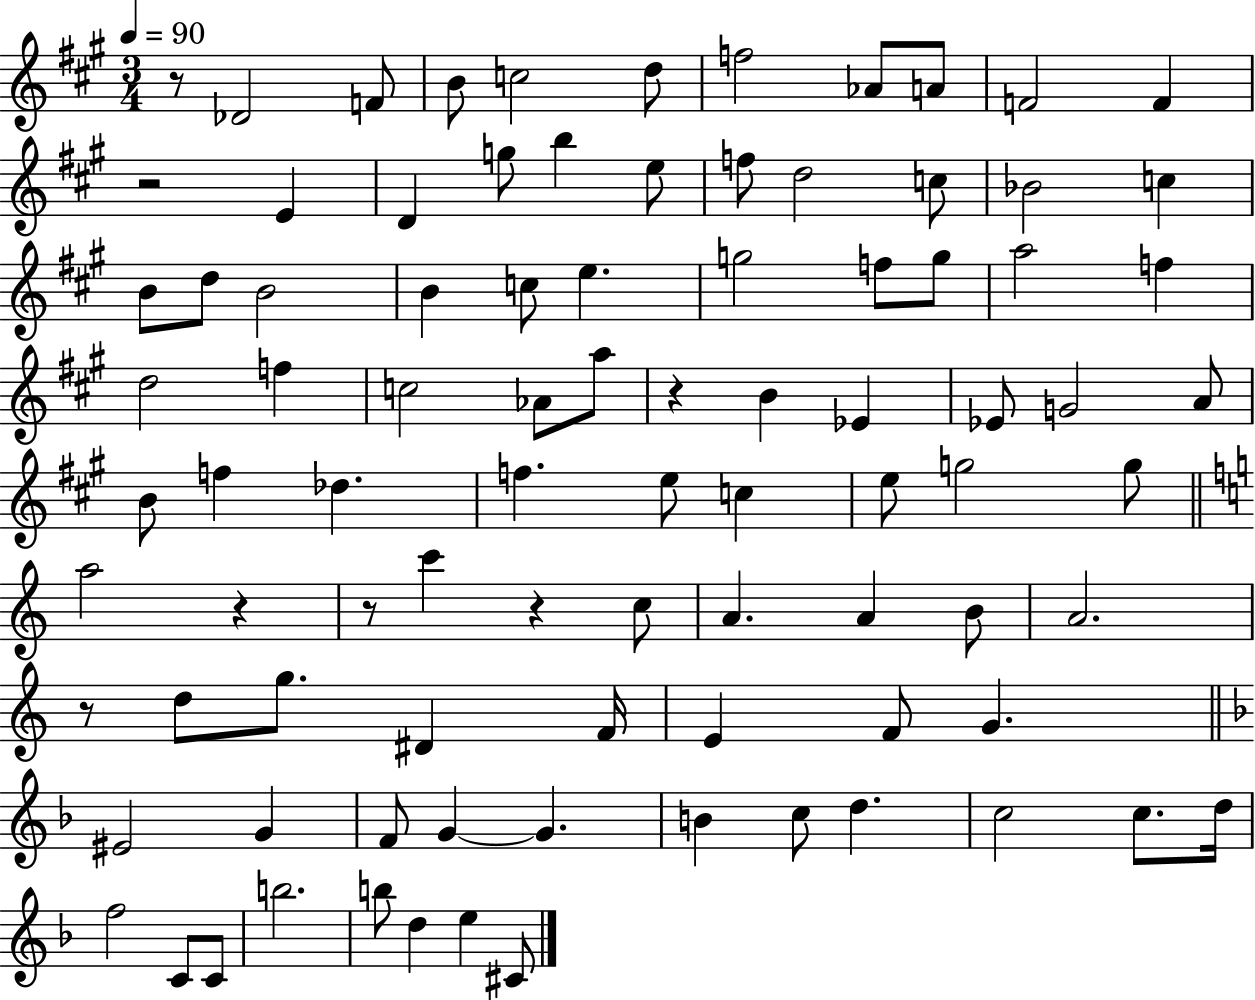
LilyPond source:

{
  \clef treble
  \numericTimeSignature
  \time 3/4
  \key a \major
  \tempo 4 = 90
  r8 des'2 f'8 | b'8 c''2 d''8 | f''2 aes'8 a'8 | f'2 f'4 | \break r2 e'4 | d'4 g''8 b''4 e''8 | f''8 d''2 c''8 | bes'2 c''4 | \break b'8 d''8 b'2 | b'4 c''8 e''4. | g''2 f''8 g''8 | a''2 f''4 | \break d''2 f''4 | c''2 aes'8 a''8 | r4 b'4 ees'4 | ees'8 g'2 a'8 | \break b'8 f''4 des''4. | f''4. e''8 c''4 | e''8 g''2 g''8 | \bar "||" \break \key c \major a''2 r4 | r8 c'''4 r4 c''8 | a'4. a'4 b'8 | a'2. | \break r8 d''8 g''8. dis'4 f'16 | e'4 f'8 g'4. | \bar "||" \break \key d \minor eis'2 g'4 | f'8 g'4~ g'4. | b'4 c''8 d''4. | c''2 c''8. d''16 | \break f''2 c'8 c'8 | b''2. | b''8 d''4 e''4 cis'8 | \bar "|."
}